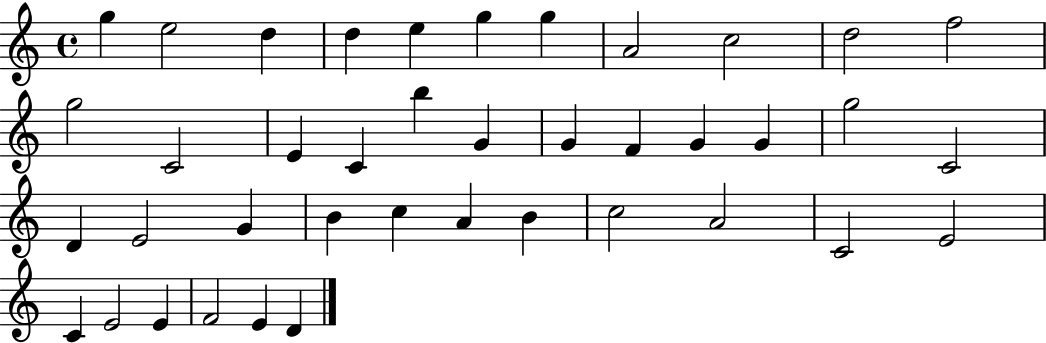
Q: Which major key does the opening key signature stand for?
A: C major